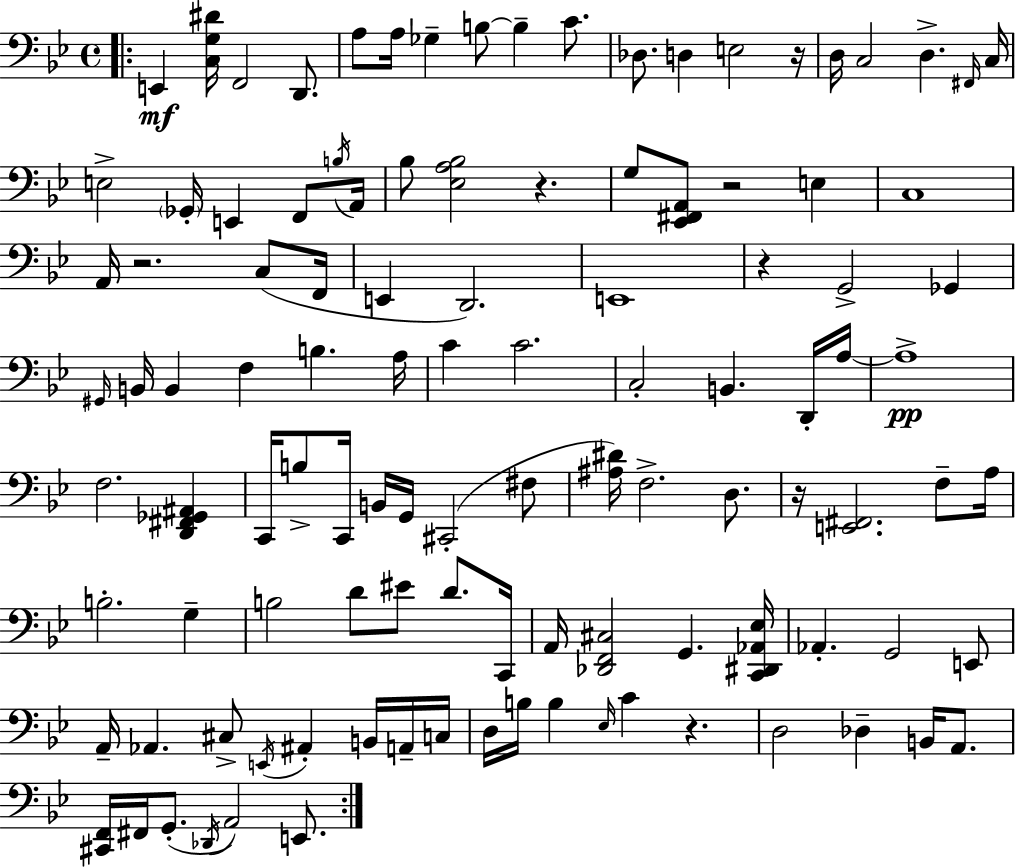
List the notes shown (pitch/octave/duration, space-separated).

E2/q [C3,G3,D#4]/s F2/h D2/e. A3/e A3/s Gb3/q B3/e B3/q C4/e. Db3/e. D3/q E3/h R/s D3/s C3/h D3/q. {F#2/s} C3/s E3/h Gb2/s E2/q F2/e {B3/s} A2/s Bb3/e [Eb3,A3,Bb3]/h R/q. G3/e [Eb2,F#2,A2]/e R/h E3/q C3/w A2/s R/h. C3/e F2/s E2/q D2/h. E2/w R/q G2/h Gb2/q {G#2/s} B2/s B2/q F3/q B3/q. A3/s C4/q C4/h. C3/h B2/q. D2/s A3/s A3/w F3/h. [D2,F#2,Gb2,A#2]/q C2/s B3/e C2/s B2/s G2/s C#2/h F#3/e [A#3,D#4]/s F3/h. D3/e. R/s [E2,F#2]/h. F3/e A3/s B3/h. G3/q B3/h D4/e E#4/e D4/e. C2/s A2/s [Db2,F2,C#3]/h G2/q. [C2,D#2,Ab2,Eb3]/s Ab2/q. G2/h E2/e A2/s Ab2/q. C#3/e {E2/s} A#2/q B2/s A2/s C3/s D3/s B3/s B3/q {Eb3/s} C4/q R/q. D3/h Db3/q B2/s A2/e. [C#2,F2]/s F#2/s G2/e. {Db2/s} A2/h E2/e.